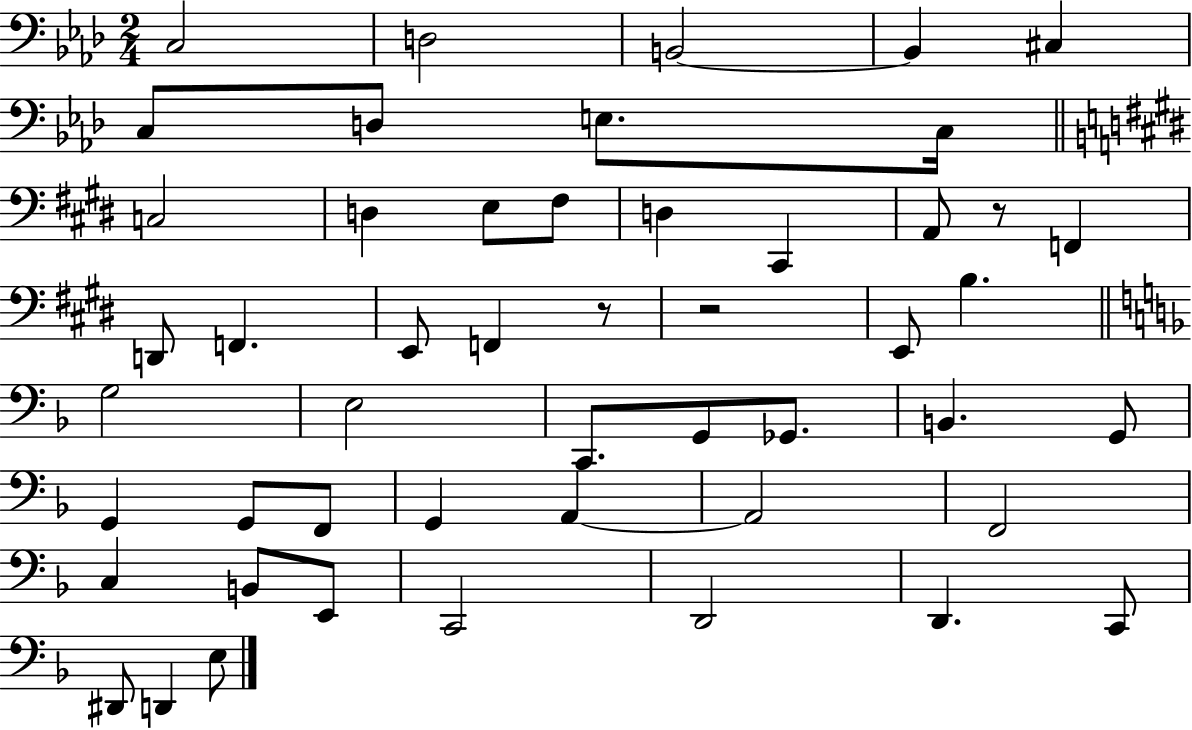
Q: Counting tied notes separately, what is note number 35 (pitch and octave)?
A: A2